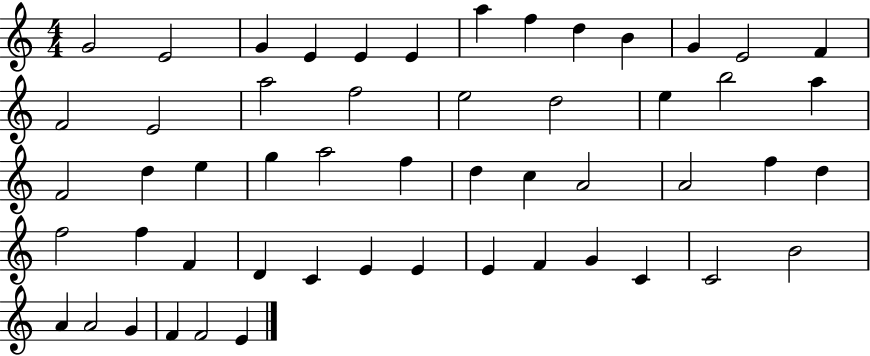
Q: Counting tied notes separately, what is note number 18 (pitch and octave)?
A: E5